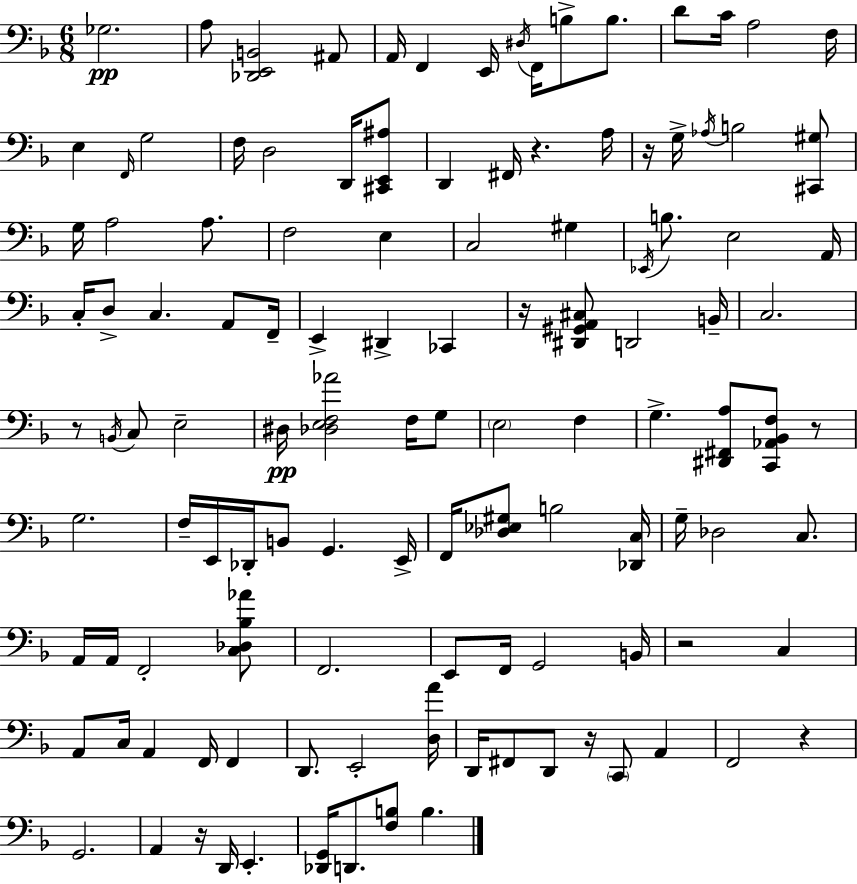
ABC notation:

X:1
T:
M:6/8
L:1/8
K:Dm clef=bass
!pp!_G,6 | A, [_D,,E,,=B,,]4 ^A,, | A,,/2 F,,2 E,,/2 {/^D,/2} F,,/2 !accent!=B, =B,3/2 | D C/2 A,4 F,/2 |
E,2 {F,,/2} G,4 | F,/2 D,4 D,,/2 [^C,,E,,^A,] | D,,2 ^F,,/2 z3 A,/2 | z/2 !accent!G,/2 {/_A,/2} =B,4 [^C,,^G,] |
G,/2 A,4 A,3/2 | F,4 E,2 | C,4 ^G,2 | {/_E,,/2} =B,3/2 =E,4 A,,/2 |
.C,/2 !accent!D, C,3 A,, !tenuto!F,,/2 | !accent!E,,2 !accent!^D,,2 _C,,2 | z/2 [^D,,^G,,A,,^C,] =D,,4 !tenuto!=B,,/2 | C,6 |
z {/=B,,/2} C, !tenuto!E,4 | !pp!^D,/2 [_D,E,F,_A]4 F,/2 G, | E,4 F,2 | !accent!G,3 [^D,,^F,,A,] [C,,_A,,B,,=F,] z |
G,6 | !tenuto!F,/2 E,,/2 ._D,,/2 =B,, G,,3 !accent!E,,/2 | F,,/2 [_D,_E,^G,] =B,4 [_D,,C,]/2 | !tenuto!G,/2 _D,4 C,3/2 |
A,,/2 A,,/2 .F,,4 [C,_D,B,_A] | F,,6 | E,, F,,/2 G,,4 =B,,/2 | z4 C,2 |
A,, C,/2 A,,2 F,,/2 F,,2 | D,,3/2 .E,,4 [D,A]/2 | D,,/2 ^F,, D,, z/2 C,, A,,2 | F,,4 z2 |
G,,6 | A,,2 z/2 D,,/2 .E,,3 | [_D,,G,,]/2 =D,,3/2 [F,=B,] =B,3 |]